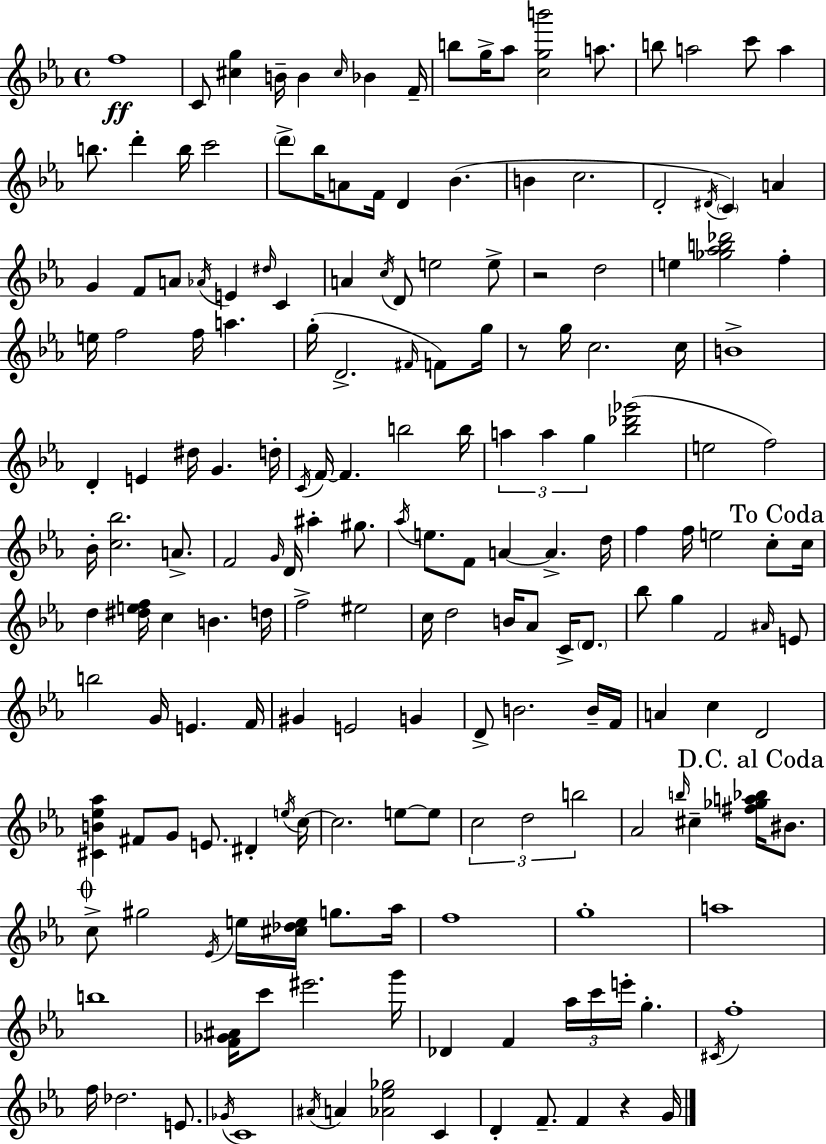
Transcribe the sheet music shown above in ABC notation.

X:1
T:
M:C
L:1/8
K:Cm
!ff!f8 | C [^cg]2 !tenuto!=B/2 =B2 {^c/2} _B2 !tenuto!F/2 | =b !accent!g/2 a [cg=b']4 =a3/2 | =b =a4 c' =a2 |
=b3/2 .d'2 =b/2 c'4 | !accent!d' b/2 =A F/2 D2 (B3 | =B2 c6 | .D4 {/^D/2} C2) =A2 |
G2 F =A {/_A/2} =E2 {^d/2} C2 | =A2 {/c/2} D =e4 !accent!=e | z4 d4 | =e2 [_ga=b_d']4 .f2 |
=e/2 f4 f/2 =a3 | (.g/2 !accent!D6 {^F/2} =F) g/2 | z g/2 c6 c/2 | !accent!=B8 |
.D2 =E2 ^d/2 G3 .=d/2 | {/C/2} F/2- F3 =b4 =b/2 | (3=a2 =a2 g2 ([b_d'_g']4 | =e4 f4) |
.B/2 [cb]6 !accent!=A3/2 | F4 {G/2} D/2 .^a2 ^g3/2 | {/a/2} =e3/2 F =A2- !accent!=A3 d/2 | f2 f/2 =e4 .c c/2 "^To Coda"|
d2 [^d=ef]/2 c2 =B3 =d/2 | !accent!f4 ^e4 | c/2 d4 =B/2 A !accent!C/2 D3/2 | b g2 F4 {^A/2} =E |
=b4 G/2 =E3 F/2 | ^G2 =E4 =G2 | !accent!D =B6 !tenuto!=B/2 F/2 | =A2 c2 D4 |
[^C=Bea]2 ^F G =E3/2 .^D2 {/=e/2} =c/2- | c6 =e- =e | (3c4 d4 =b4 | A4 {=b/2} !tenuto!^c2 [^f_g=a_b]/2 ^B3/2 "^D.C. al Coda"|
!coda!!accent!c ^g4 {/E/2} =e/2 [^c_d=e]/2 =g3/2 a/2 | f8 | .g8 | =a8 |
=b8 | [F_G^A]/2 c' ^e'6 =g'/2 | _D2 F2 (3a/2 c'/2 .=e'/2 .g3 | {/^C/2} .f8 |
f/2 _d6 =E3/2 | {/_G/2} C8 | {/^A/2} =A2 [_Ae_g]4 C2 | .D2 !tenuto!F3/2 F2 z2 G/2 |]